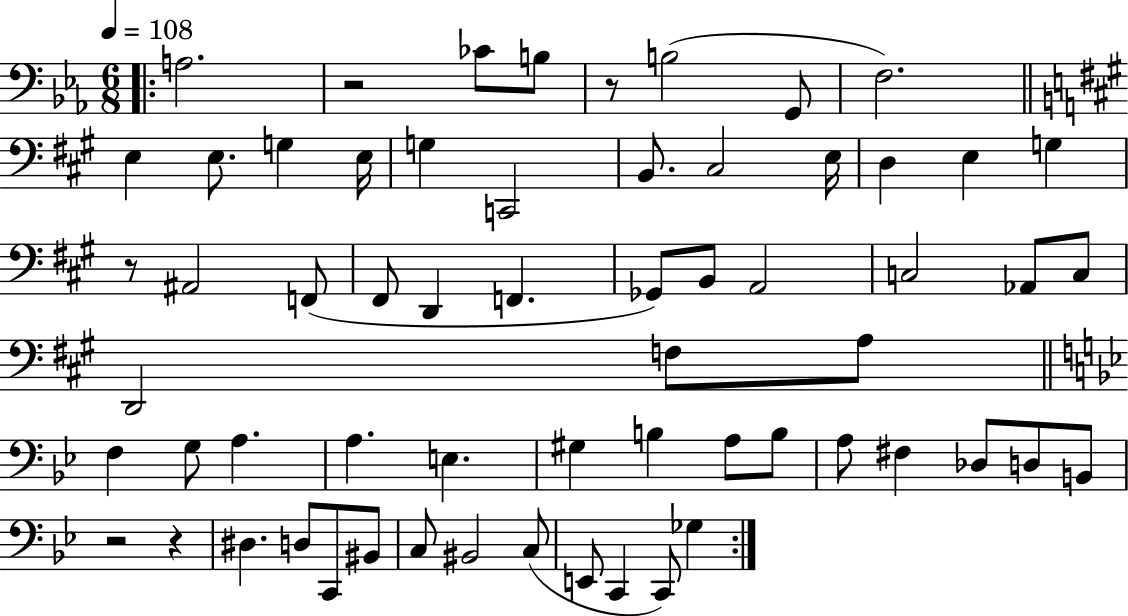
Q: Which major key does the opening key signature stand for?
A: Eb major